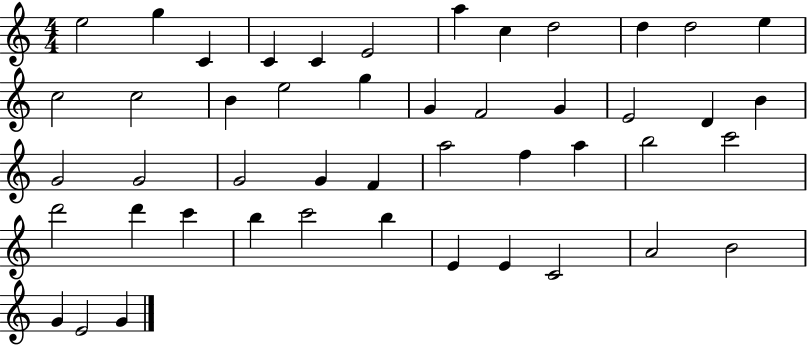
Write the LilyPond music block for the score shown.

{
  \clef treble
  \numericTimeSignature
  \time 4/4
  \key c \major
  e''2 g''4 c'4 | c'4 c'4 e'2 | a''4 c''4 d''2 | d''4 d''2 e''4 | \break c''2 c''2 | b'4 e''2 g''4 | g'4 f'2 g'4 | e'2 d'4 b'4 | \break g'2 g'2 | g'2 g'4 f'4 | a''2 f''4 a''4 | b''2 c'''2 | \break d'''2 d'''4 c'''4 | b''4 c'''2 b''4 | e'4 e'4 c'2 | a'2 b'2 | \break g'4 e'2 g'4 | \bar "|."
}